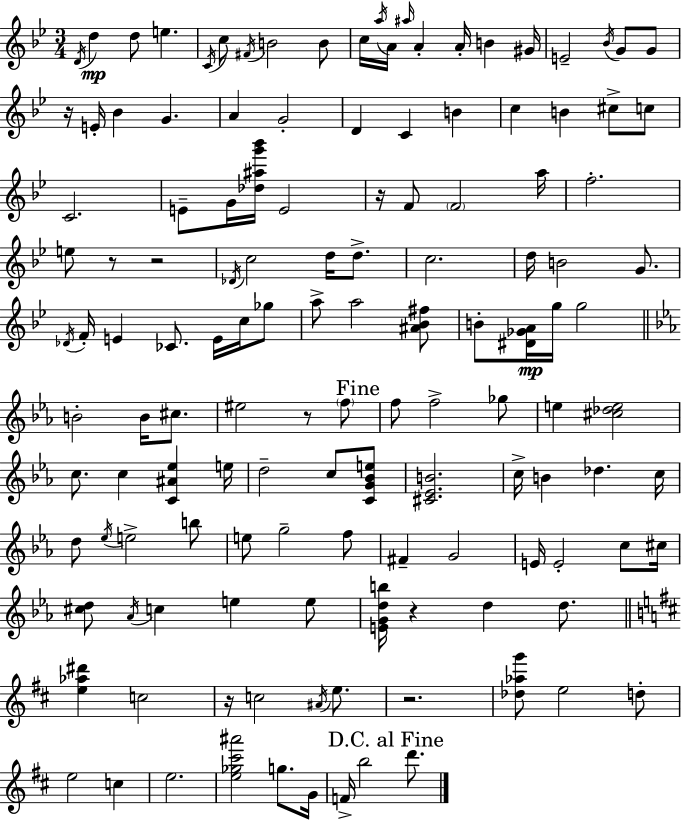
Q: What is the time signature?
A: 3/4